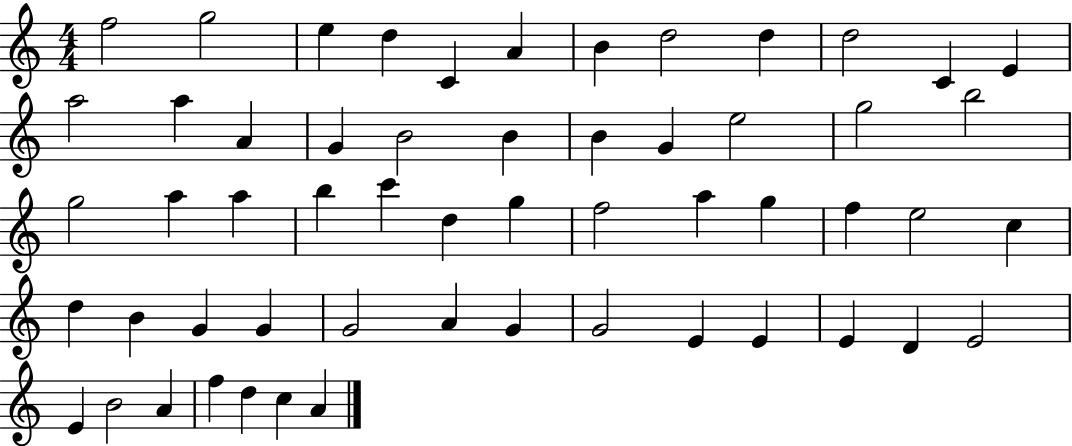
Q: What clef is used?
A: treble